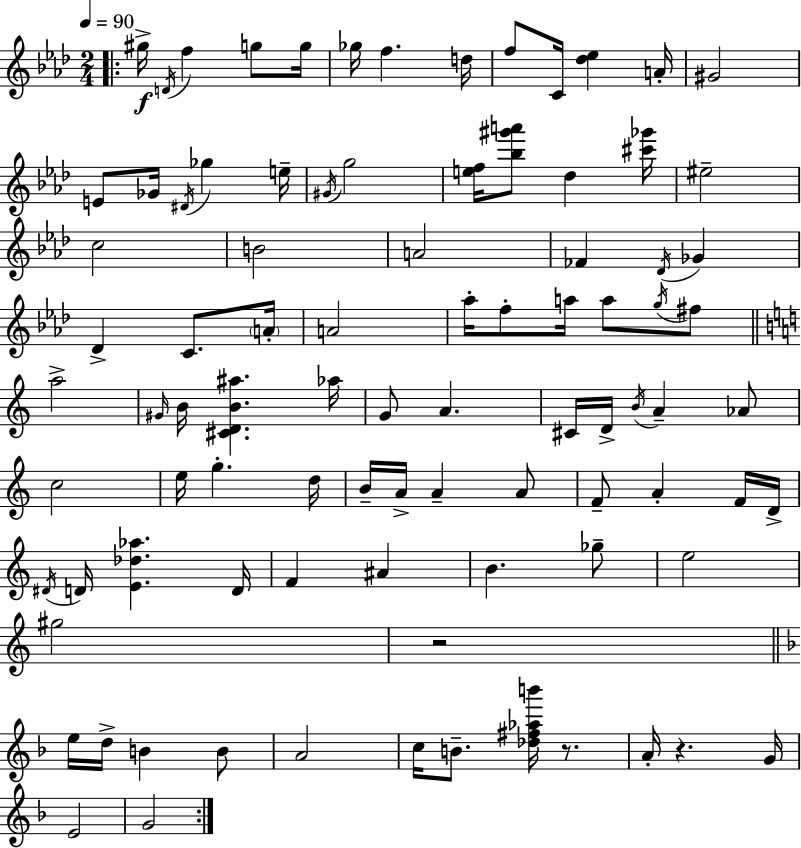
X:1
T:
M:2/4
L:1/8
Q:1/4=90
K:Ab
|: !f!!accent!^g/2 {/=D/2} f2 =g =g/2 | _g/2 f3 =d/2 | f C/2 [de]2 .=A/2 | ^G4 |
=E _G/2 {/^D/2} _g2 !tenuto!=e/2 | {/^G/2} =g4 | [=ef]/2 [b^g'=a'] d2 [^c'_g']/2 | !tenuto!^e4 |
c4 | =B4 | =A4 | _F2 {/D/2} _G2 |
!accent!D2 C3/2 .=A/2 | =A4 | .a/2 .f =a/2 =a {/g/2} ^f ||
K:Am
!accent!a4 | {^G/2} B/2 [^CDB^a]3 _a/2 | G A3 | ^C/2 !accent!D/2 {/B/2} !tenuto!A2 _A |
c4 | e/2 .g3 d/2 | !tenuto!B/2 !accent!A/2 !tenuto!A2 A | !tenuto!F .A2 F/2 !accent!D/2 |
{/^D/2} =D/2 [E_d_a]3 =D/2 | F2 ^A2 | B3 !tenuto!_g | e4 |
^g4 | z4 ||
K:F
e/2 !accent!d/2 =B2 =B | A4 | c/2 !tenuto!=B3/2 [_d^f_a=b']/2 z3/2 | .A/2 z3 G/2 |
E4 | G4 :|